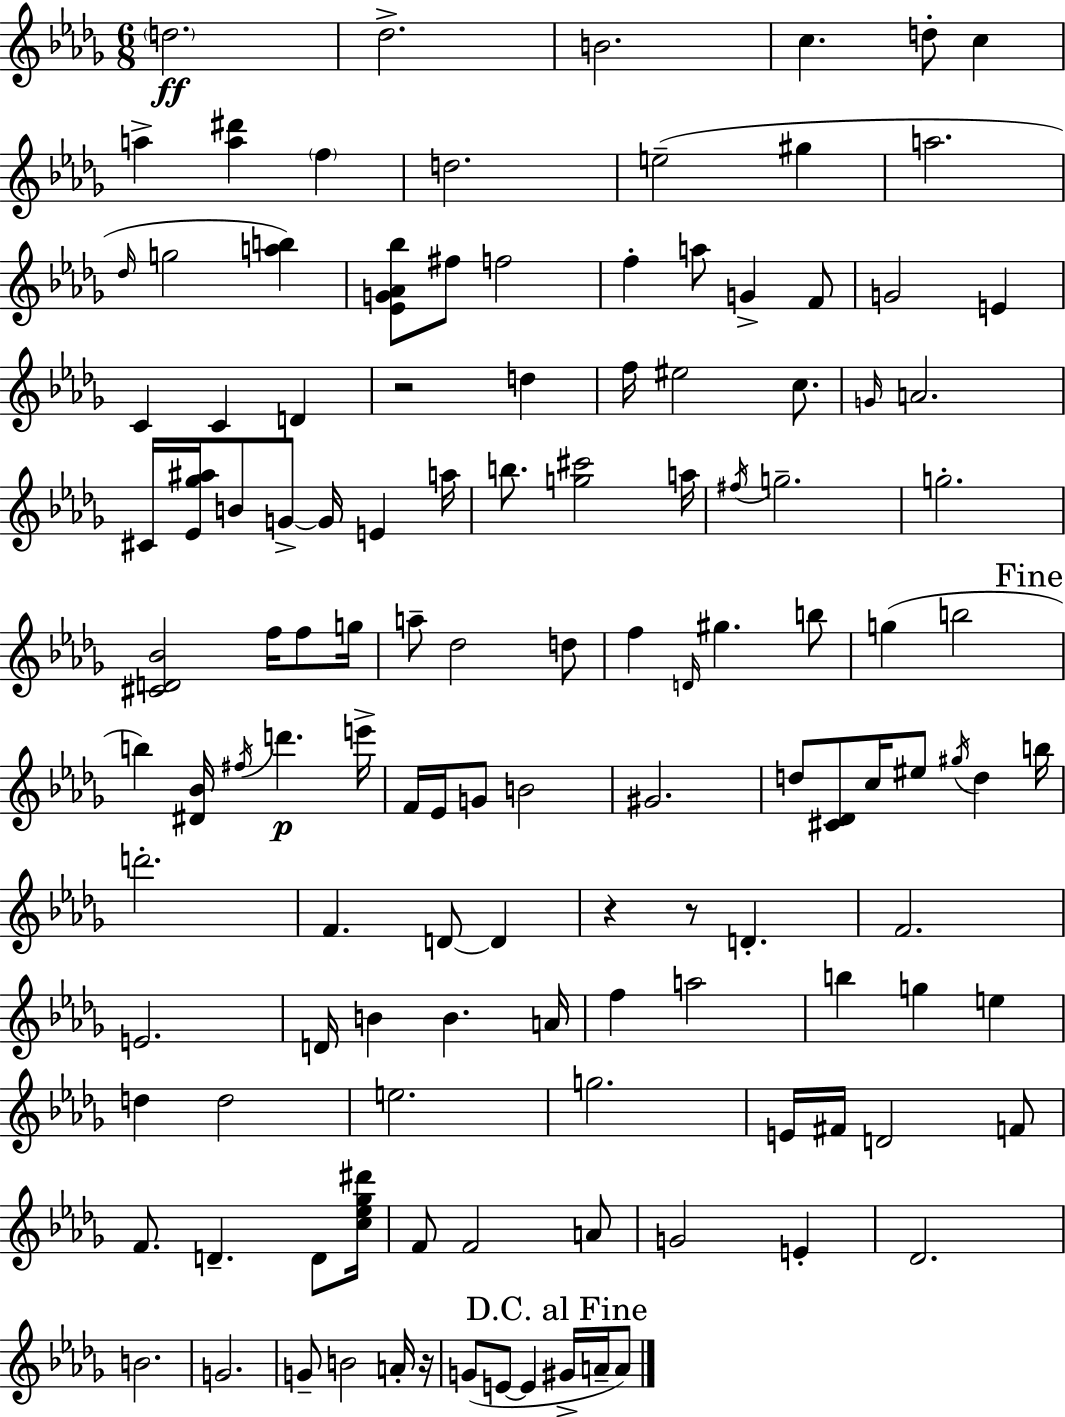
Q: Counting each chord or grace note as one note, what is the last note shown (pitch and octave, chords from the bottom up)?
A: A4